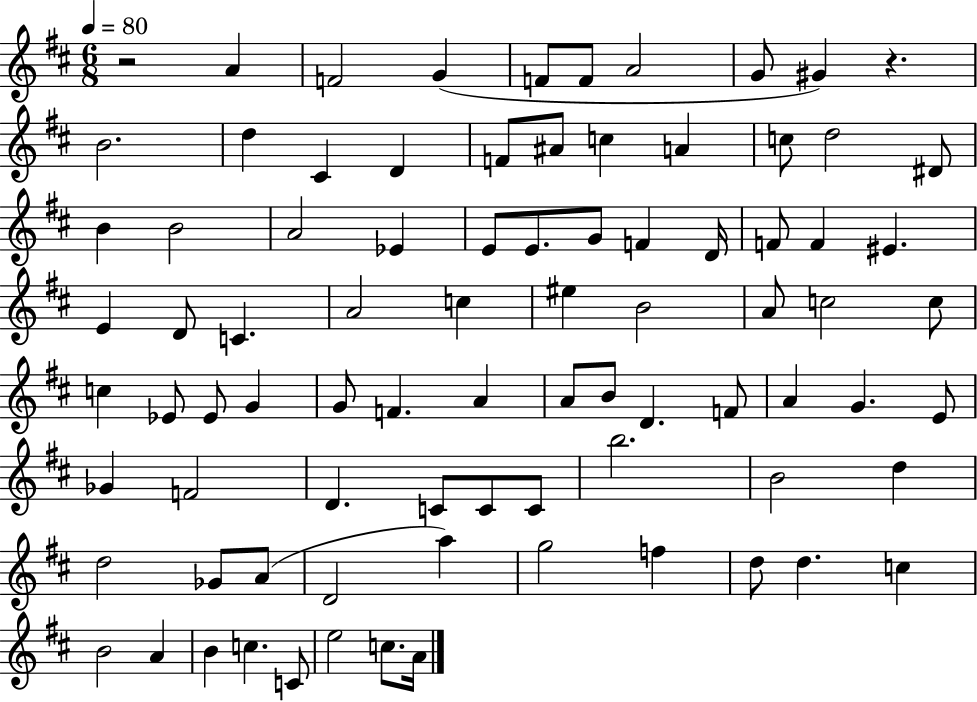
X:1
T:
M:6/8
L:1/8
Q:1/4=80
K:D
z4 A2 | =F4 (G2 | =F =F A4 | G ^G2) z3 |
B6 | d2 C2 D2 | =F ^A =c2 =A2 | =c d4 ^D |
B2 B4 | A4 _E2 | E E3/2 G =F2 D/2 | =F =F2 ^E3 |
E2 D =C3 | A4 =c2 | ^e2 B4 | A =c4 =c |
=c2 _E _E G2 | G =F3 A2 | A B D3 =F | A2 G3 E |
_G2 =F4 | D3 =C =C =C | b6 | B4 d2 |
d4 _G (A | D4 a2) | g4 =f2 | d d3 =c2 |
B4 A2 | B2 =c3 =C | e4 =c3/2 A/2 |]